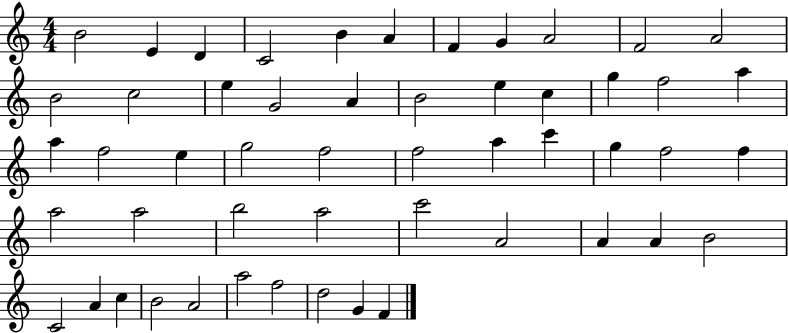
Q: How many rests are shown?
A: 0